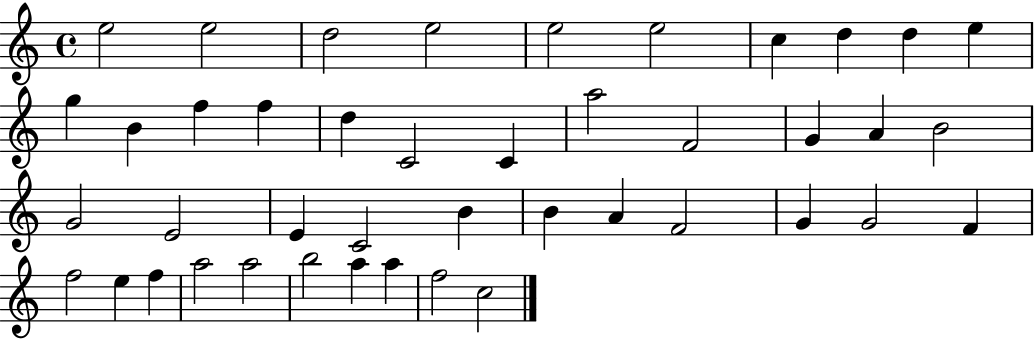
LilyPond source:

{
  \clef treble
  \time 4/4
  \defaultTimeSignature
  \key c \major
  e''2 e''2 | d''2 e''2 | e''2 e''2 | c''4 d''4 d''4 e''4 | \break g''4 b'4 f''4 f''4 | d''4 c'2 c'4 | a''2 f'2 | g'4 a'4 b'2 | \break g'2 e'2 | e'4 c'2 b'4 | b'4 a'4 f'2 | g'4 g'2 f'4 | \break f''2 e''4 f''4 | a''2 a''2 | b''2 a''4 a''4 | f''2 c''2 | \break \bar "|."
}